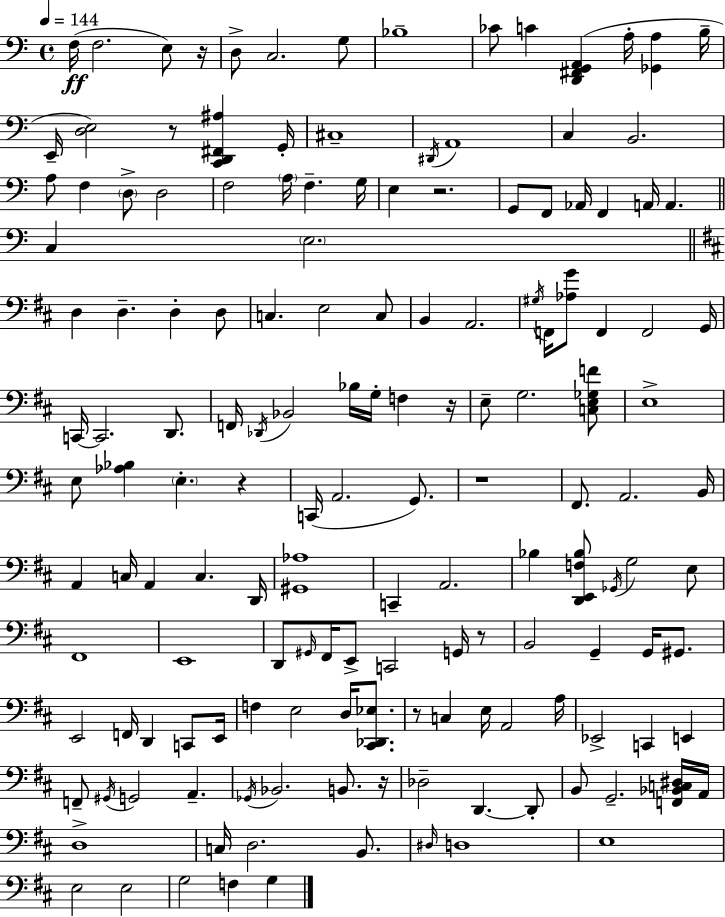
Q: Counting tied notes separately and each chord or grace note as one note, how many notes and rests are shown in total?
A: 152